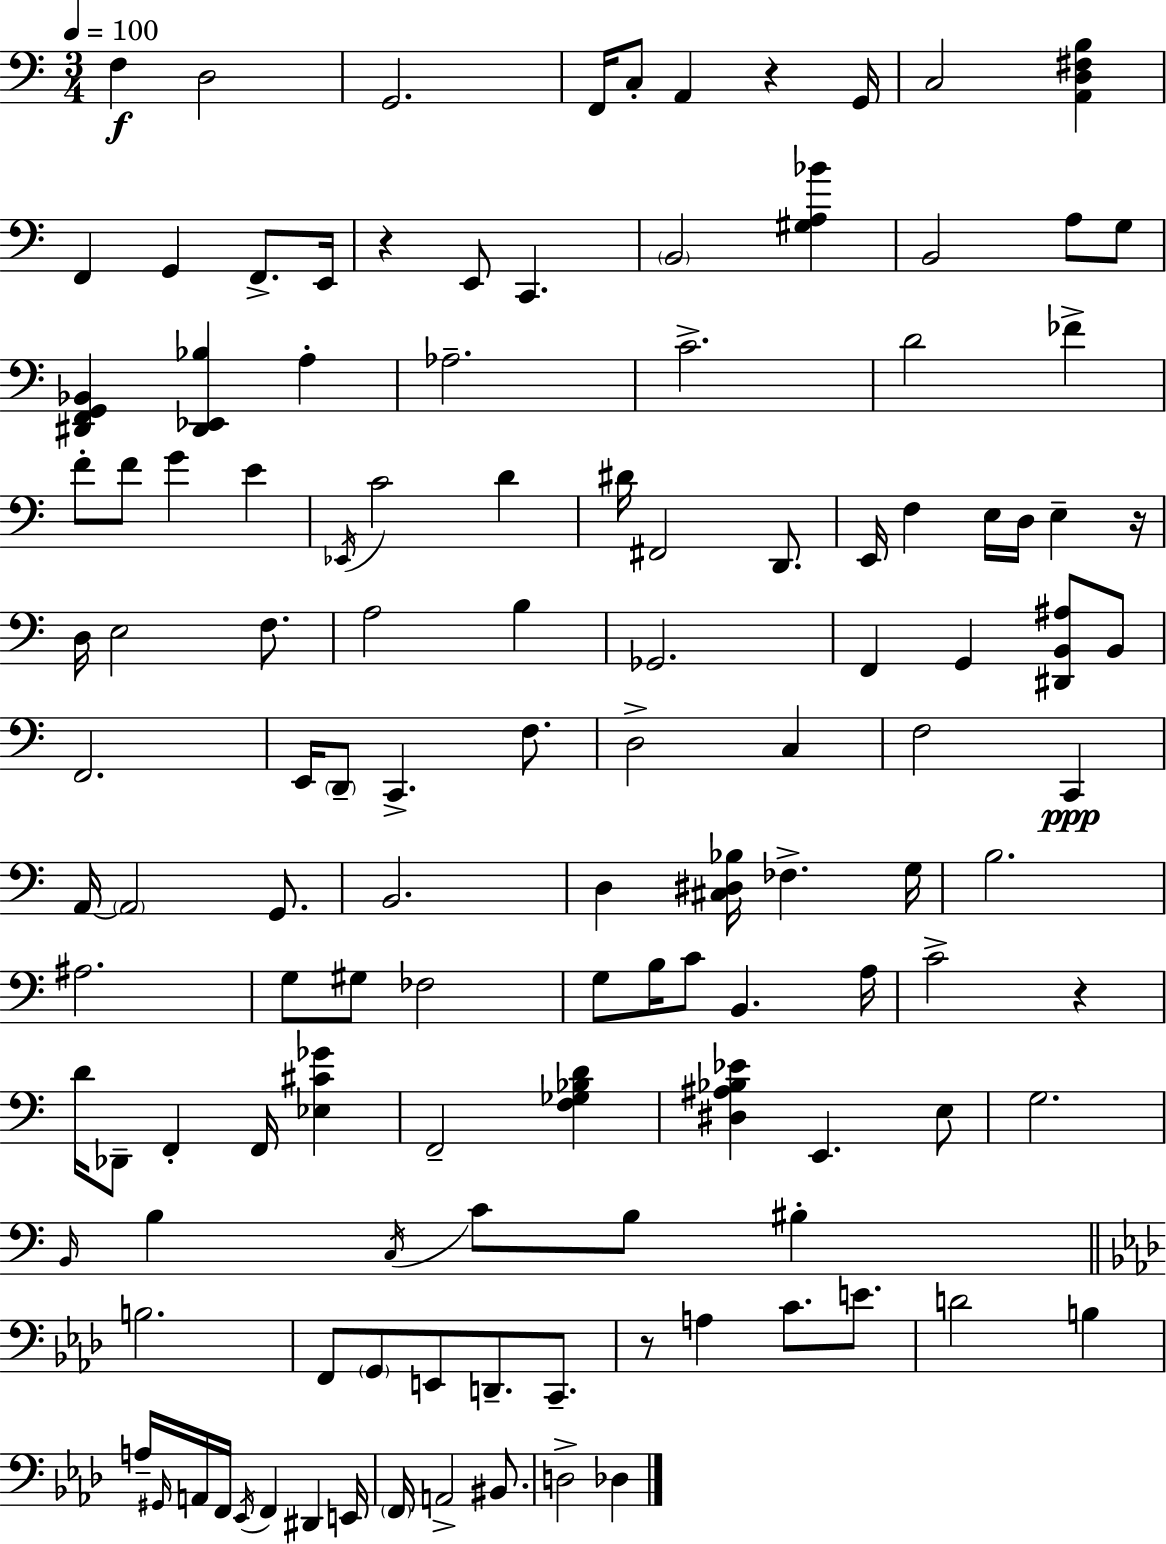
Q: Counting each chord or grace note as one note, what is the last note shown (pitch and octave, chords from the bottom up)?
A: Db3